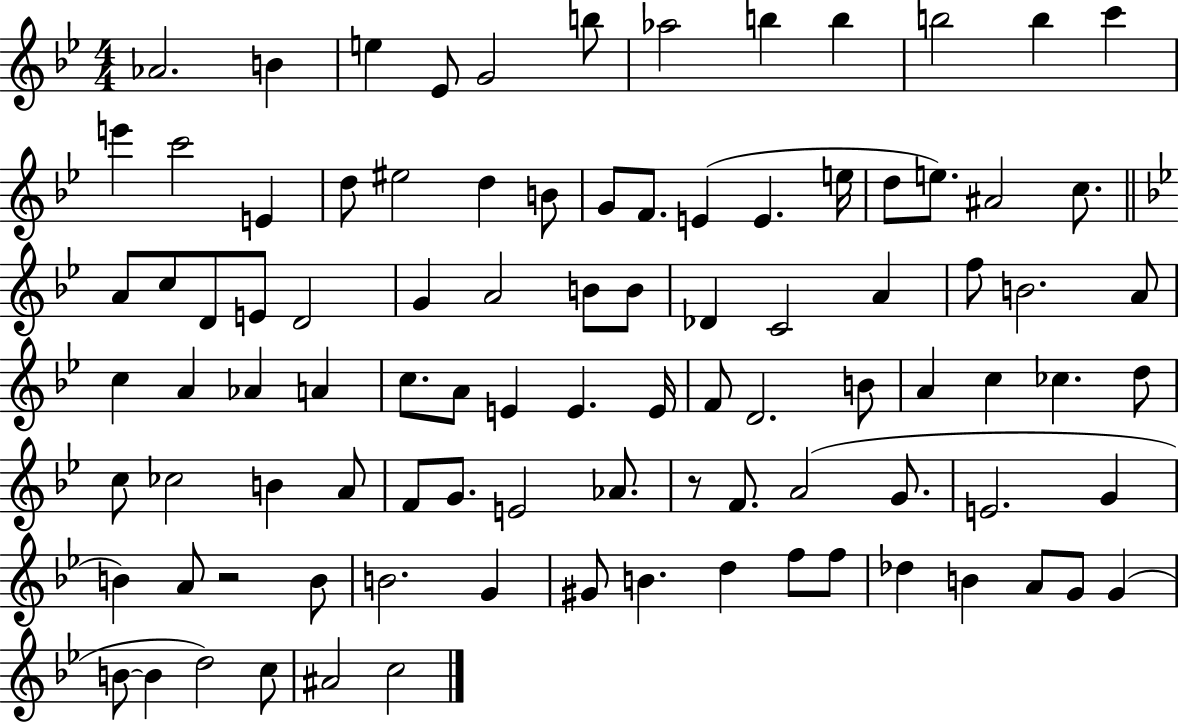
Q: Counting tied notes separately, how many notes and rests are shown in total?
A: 95